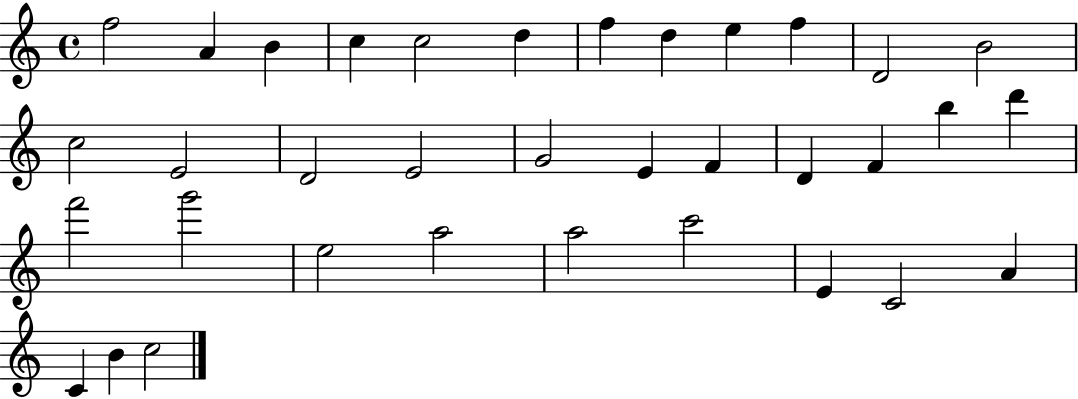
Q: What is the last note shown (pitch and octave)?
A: C5